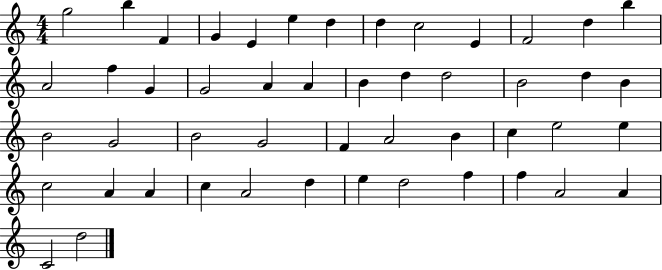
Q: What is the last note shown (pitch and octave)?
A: D5